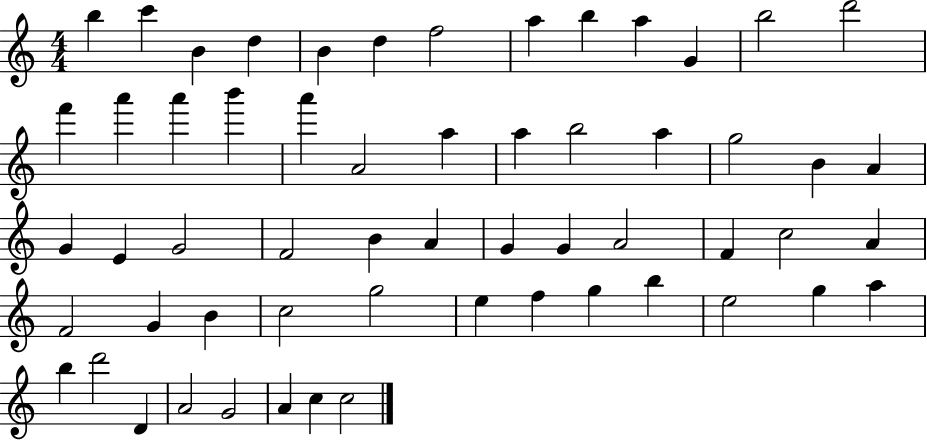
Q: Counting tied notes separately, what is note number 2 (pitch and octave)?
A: C6